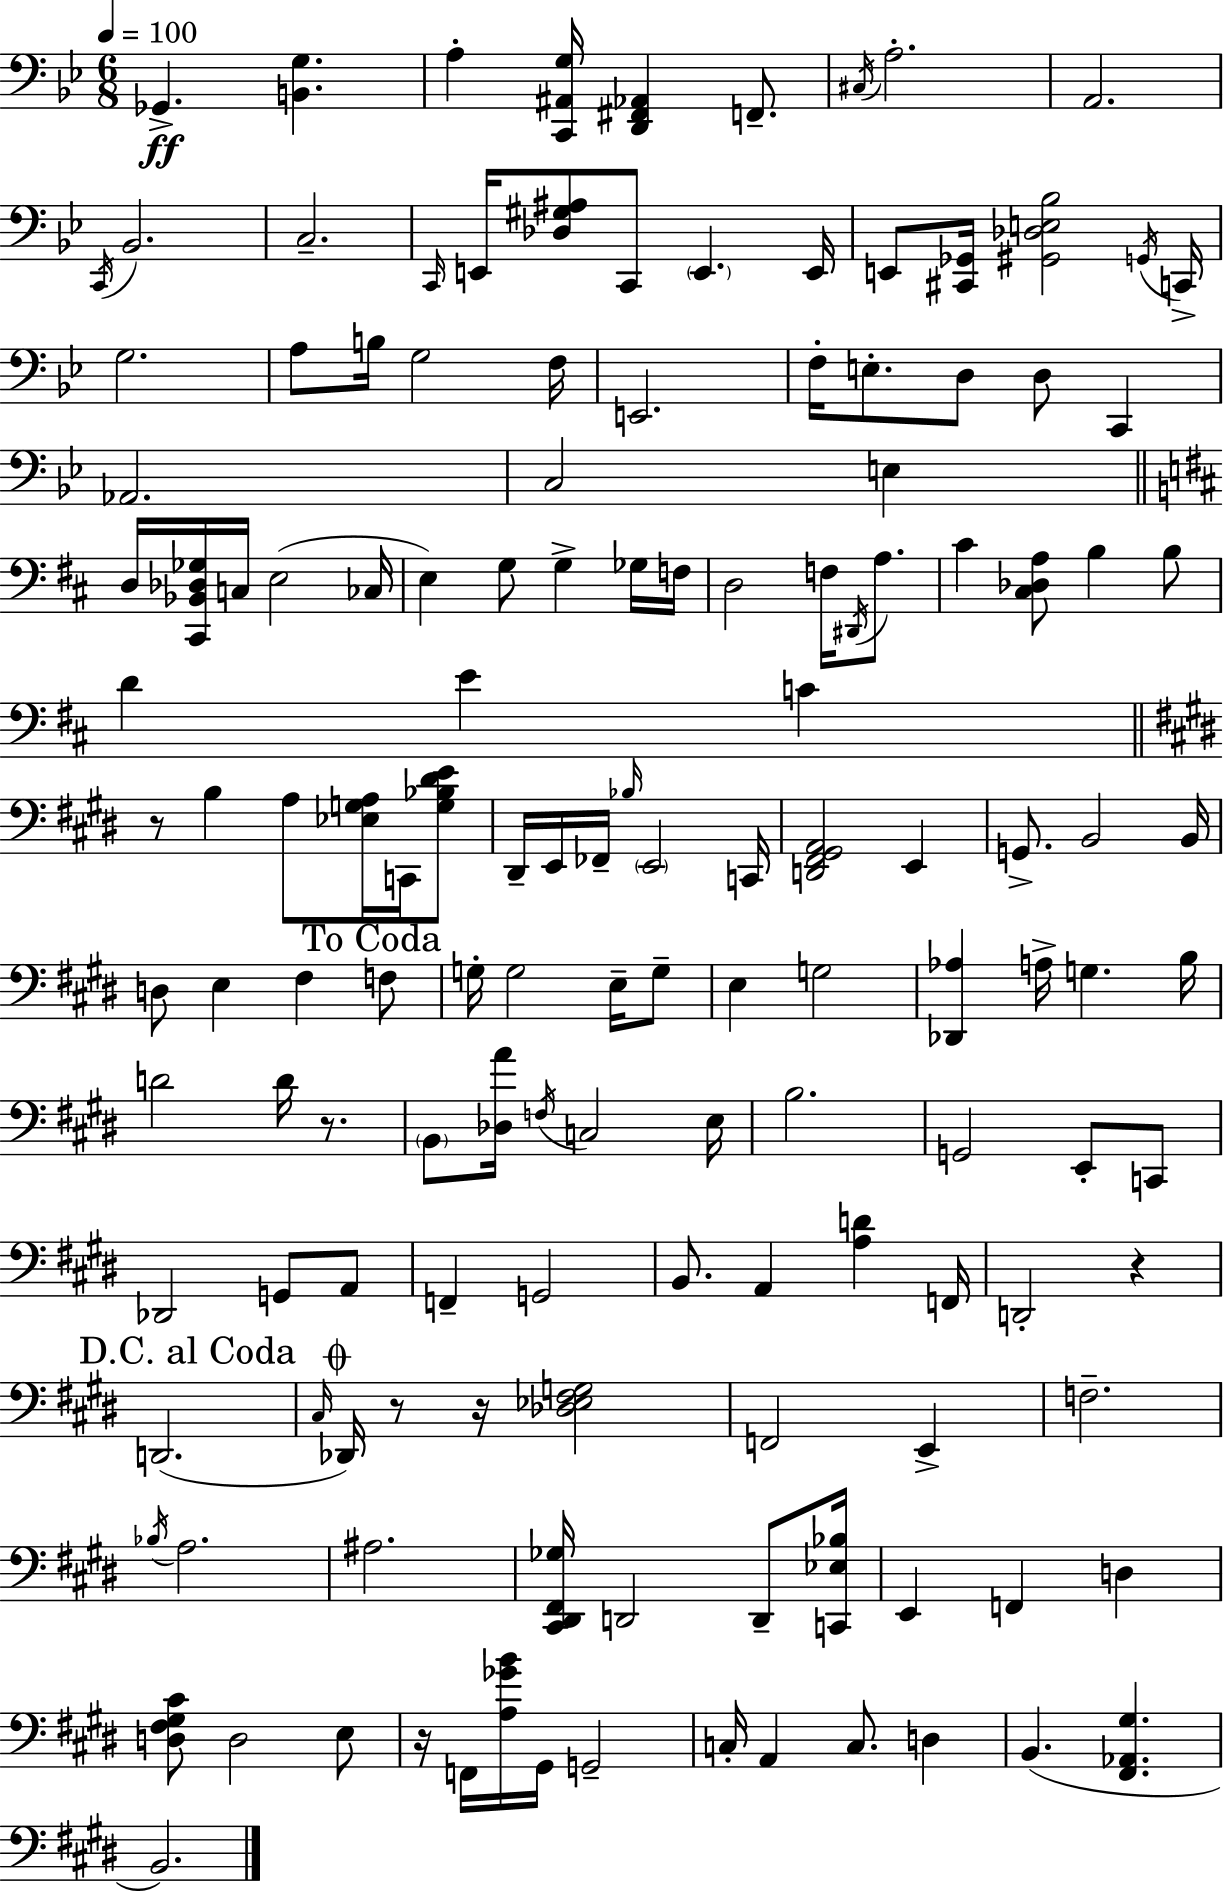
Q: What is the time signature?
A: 6/8